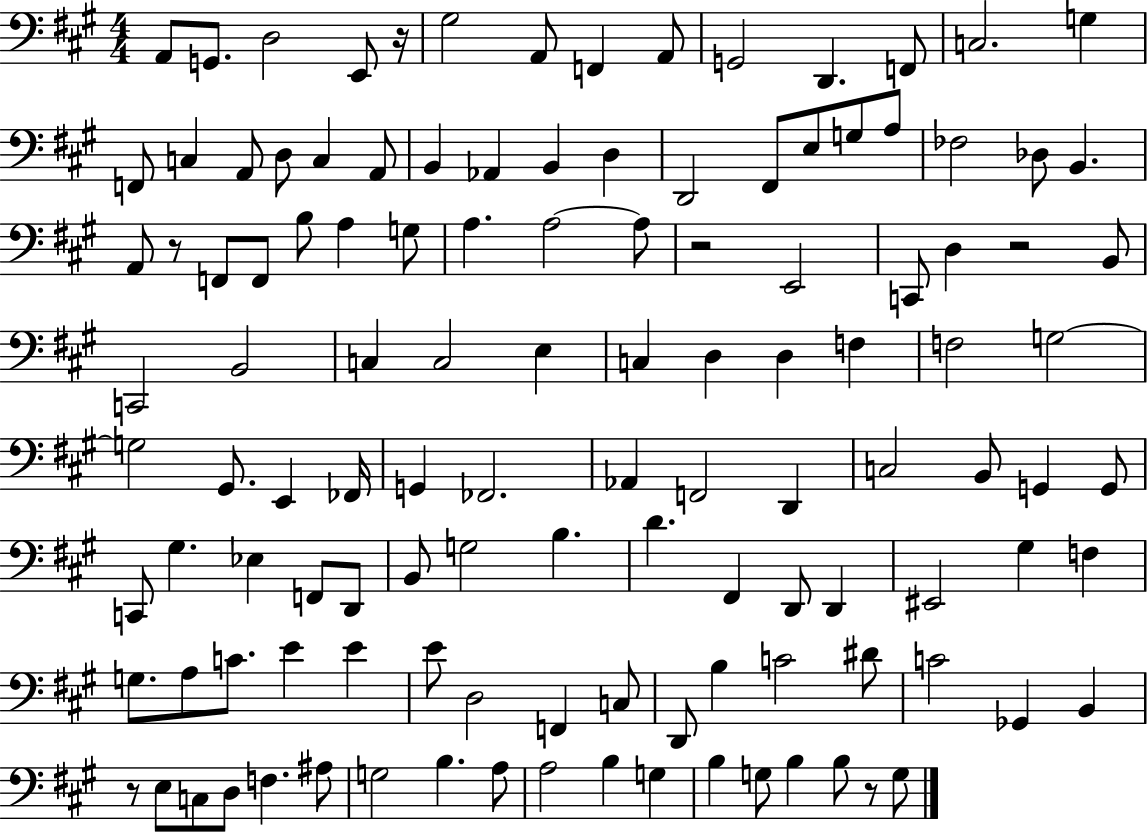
X:1
T:
M:4/4
L:1/8
K:A clef=bass
A,, =G,,3/2 D,4 E,, z/2 | G,4 A,, =F,,2 A,, | =G,,4 D,,3 =F,, | =C,6 =G,2 |
=F,, =C,2 A,, D, =C,2 A,, | B,,2 _A,,2 B,,2 D,2 | D,,4 F,, E, =G, A, | _F,4 _D, B,,3 |
A,, z =F,, =F,, B, A,2 =G, | A,3 A,4- A, | z4 E,,4 | =C,, D,2 z4 B,, |
=C,,4 B,,4 | =C,2 =C,4 E,2 | =C,2 D,2 D,2 =F,2 | =F,4 =G,4- |
=G,4 ^G,,3/2 E,,2 _F,,/2 | =G,,2 _F,,6 | _A,,2 =F,,4 D,,2 | =C,4 B,, =G,,2 =G,, |
=C,, G,3 _E,2 =F,, D,, | B,, =G,4 B,3 | D3 F,,2 D,, D,,2 | ^E,,4 G,2 =F,2 |
=G,3/2 A, =C3/2 E2 E2 | E D,4 =F,,2 =C, | D,, B,2 =C4 ^D | =C4 _G,,2 B,,2 |
z E, =C, D, =F,3 ^A, | =G,4 B,3 A, | A,4 B,2 =G,2 | B,2 =G, B,2 B, z =G, |]